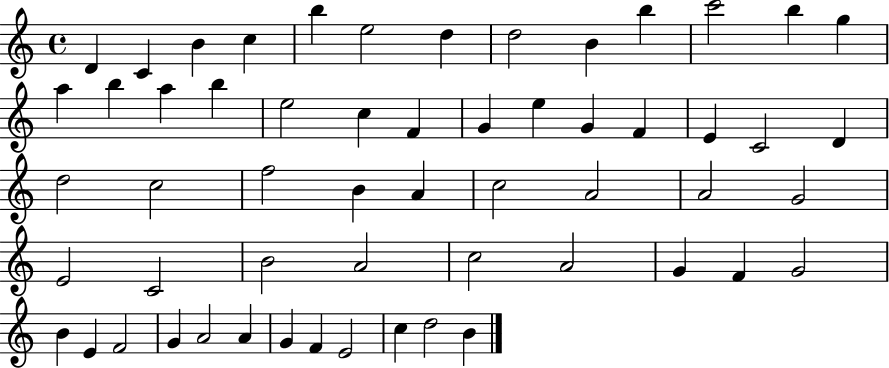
X:1
T:
M:C
L:1/8
K:C
D2 C2 B2 c2 | b2 e4 d2 | d4 B2 b2 | c'4 b2 g2 |
a2 b2 a2 b2 | e4 c2 F2 | G2 e2 G2 F2 | E2 C4 D2 |
d4 c4 | f4 B2 A2 | c4 A4 | A4 G4 |
E4 C4 | B4 A4 | c4 A4 | G2 F2 G4 |
B2 E2 F4 | G2 A4 A2 | G2 F2 E4 | c2 d4 B2 |]